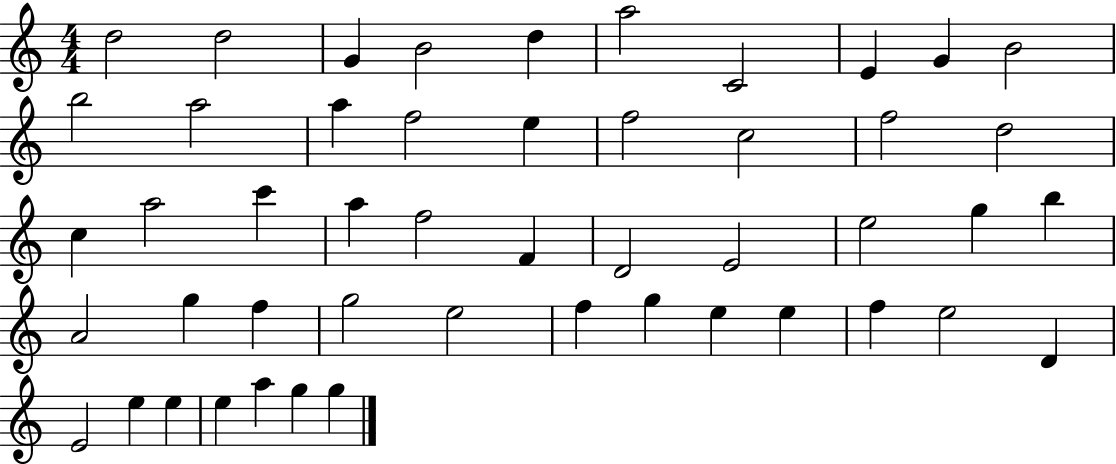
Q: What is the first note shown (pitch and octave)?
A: D5